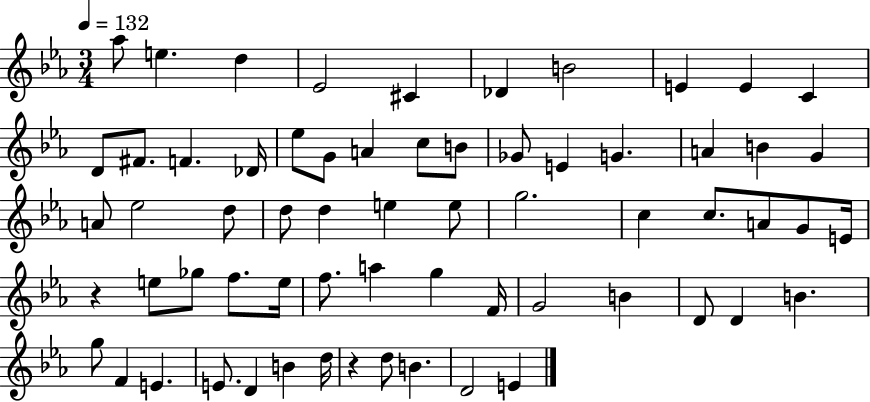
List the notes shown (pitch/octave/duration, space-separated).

Ab5/e E5/q. D5/q Eb4/h C#4/q Db4/q B4/h E4/q E4/q C4/q D4/e F#4/e. F4/q. Db4/s Eb5/e G4/e A4/q C5/e B4/e Gb4/e E4/q G4/q. A4/q B4/q G4/q A4/e Eb5/h D5/e D5/e D5/q E5/q E5/e G5/h. C5/q C5/e. A4/e G4/e E4/s R/q E5/e Gb5/e F5/e. E5/s F5/e. A5/q G5/q F4/s G4/h B4/q D4/e D4/q B4/q. G5/e F4/q E4/q. E4/e. D4/q B4/q D5/s R/q D5/e B4/q. D4/h E4/q